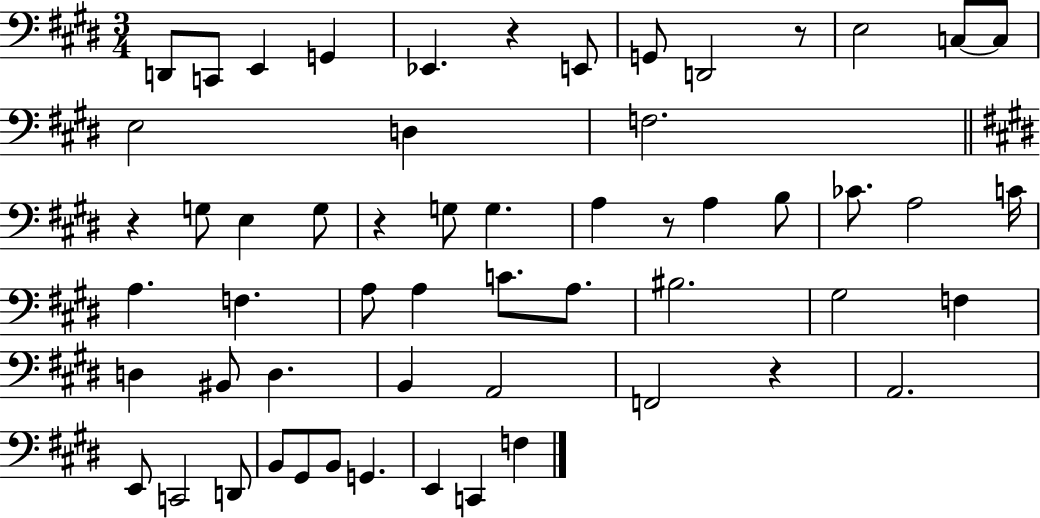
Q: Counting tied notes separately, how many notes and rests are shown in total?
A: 57